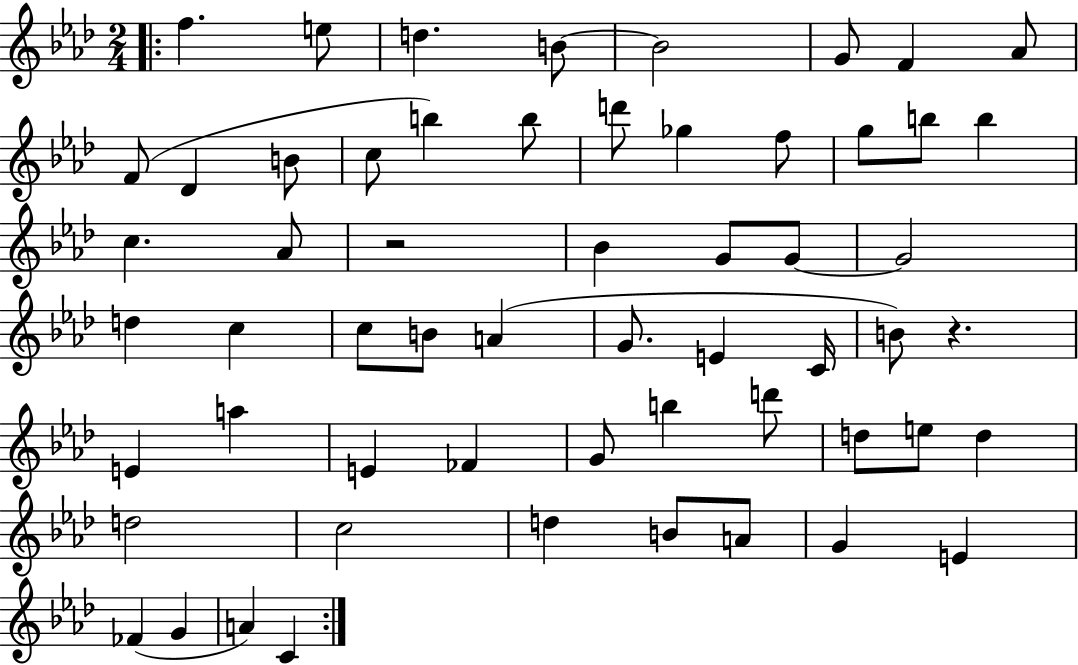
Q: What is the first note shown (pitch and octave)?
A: F5